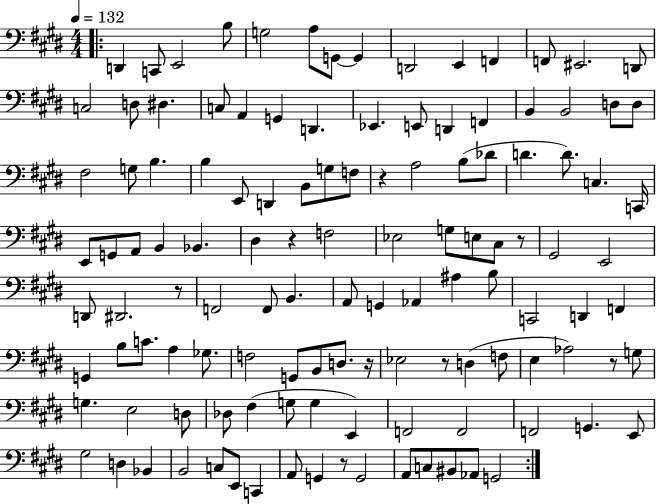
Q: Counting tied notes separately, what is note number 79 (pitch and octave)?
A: B2